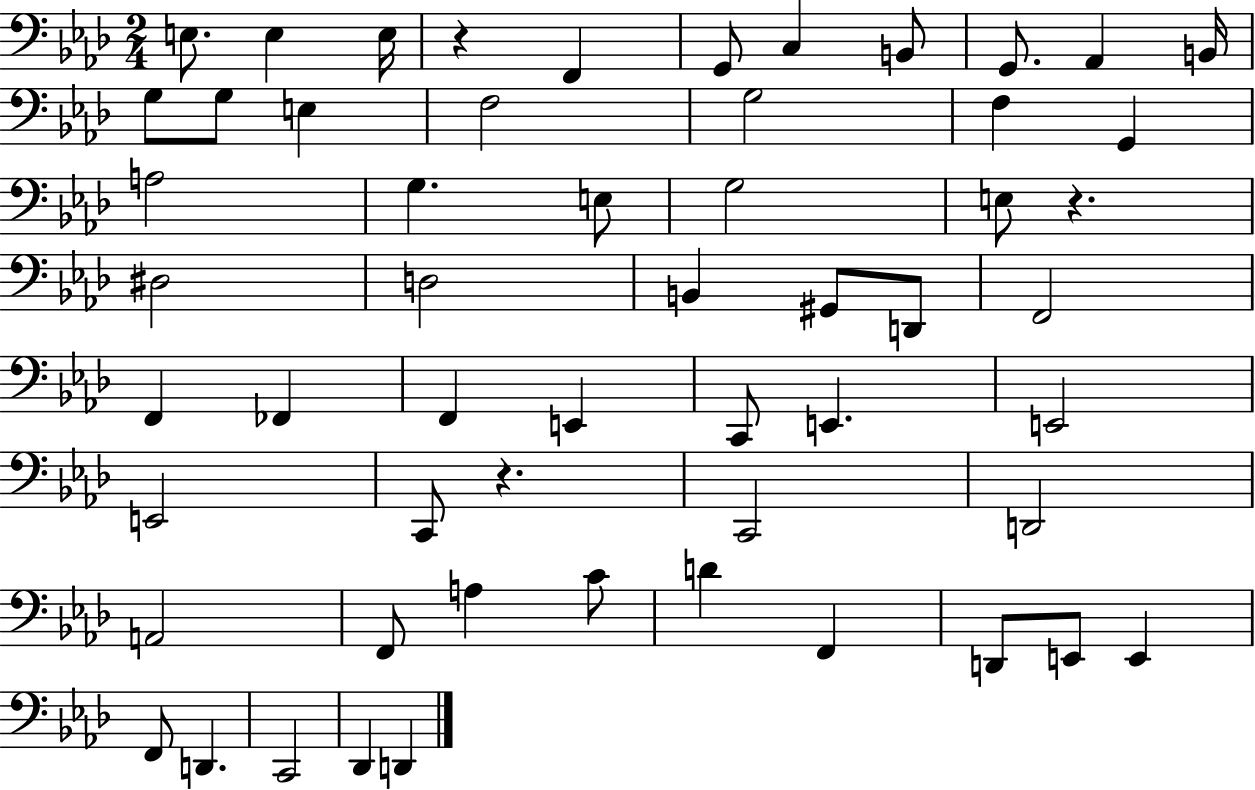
X:1
T:
M:2/4
L:1/8
K:Ab clef=bass
=E,3/2 =E,2 =E,/2 | z2 F,,2 | G,, C,2 =B,, | G,,3/2 A,,2 =B,,/2 |
G, G, =E,2 | F,4 | G,4 | F,2 G,,2 |
=A,4 | G,3 =E, | G,4 | =E, z3 |
^D,4 | =D,4 | =B,,2 ^G,, =D,, | F,,4 |
F,,2 _F,,2 | F,,2 =E,,2 | C,, =E,,3 | =E,,4 |
=E,,4 | C,, z3 | C,,4 | =D,,4 |
=A,,4 | F,, =A,2 C | =D2 F,,2 | =D,, =E,, =E,,2 |
F,, =D,,3 | C,,4 | D,,2 =D,,2 |]